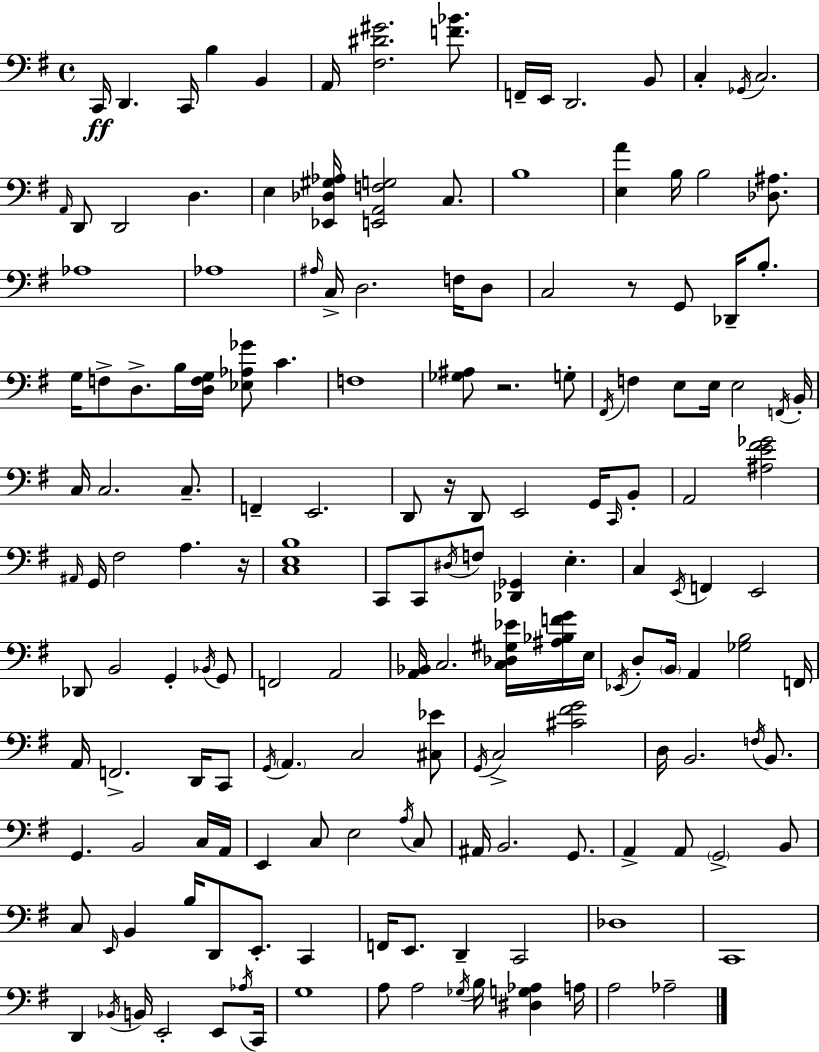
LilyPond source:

{
  \clef bass
  \time 4/4
  \defaultTimeSignature
  \key e \minor
  c,16\ff d,4. c,16 b4 b,4 | a,16 <fis dis' gis'>2. <f' bes'>8. | f,16-- e,16 d,2. b,8 | c4-. \acciaccatura { ges,16 } c2. | \break \grace { a,16 } d,8 d,2 d4. | e4 <ees, des gis aes>16 <e, a, f g>2 c8. | b1 | <e a'>4 b16 b2 <des ais>8. | \break aes1 | aes1 | \grace { ais16 } c16-> d2. f16 d8 | c2 r8 g,8 des,16-- b8.-. | \break g16 f8-> d8.-> b16 <d f g>16 <ees aes ges'>8 c'4. | f1 | <ges ais>8 r2. g8-. | \acciaccatura { fis,16 } f4 e8 e16 e2 \acciaccatura { f,16 } b,16-. | \break c16 c2. c8.-- | f,4-- e,2. | d,8 r16 d,8 e,2 g,16 \grace { c,16 } b,8-. | a,2 <ais e' fis' ges'>2 | \break \grace { ais,16 } g,16 fis2 a4. r16 | <c e b>1 | c,8 c,8 \acciaccatura { dis16 } f8 <des, ges,>4 e4.-. | c4 \acciaccatura { e,16 } f,4 e,2 | \break des,8 b,2 g,4-. \acciaccatura { bes,16 } g,8 | f,2 a,2 | <a, bes,>16 c2. <c des gis ees'>16 <ais bes f' g'>16 e16 | \acciaccatura { ees,16 } d8-. \parenthesize b,16 a,4 <ges b>2 f,16 | \break a,16 f,2.-> d,16 c,8 | \acciaccatura { g,16 } \parenthesize a,4. c2 <cis ees'>8 | \acciaccatura { g,16 } c2-> <cis' fis' g'>2 | d16 b,2. \acciaccatura { f16 } b,8. | \break g,4. b,2 c16 a,16 | e,4 c8 e2 \acciaccatura { a16 } c8 | ais,16 b,2. g,8. | a,4-> a,8 \parenthesize g,2-> b,8 | \break c8 \grace { e,16 } b,4 b16 d,8 e,8.-. c,4 | f,16 e,8. d,4-- c,2 | des1 | c,1 | \break d,4 \acciaccatura { bes,16 } b,16 e,2-. e,8 \acciaccatura { aes16 } c,16 | g1 | a8 a2 \acciaccatura { ges16 } b16 <dis g aes>4 a16 | a2 aes2-- | \break \bar "|."
}